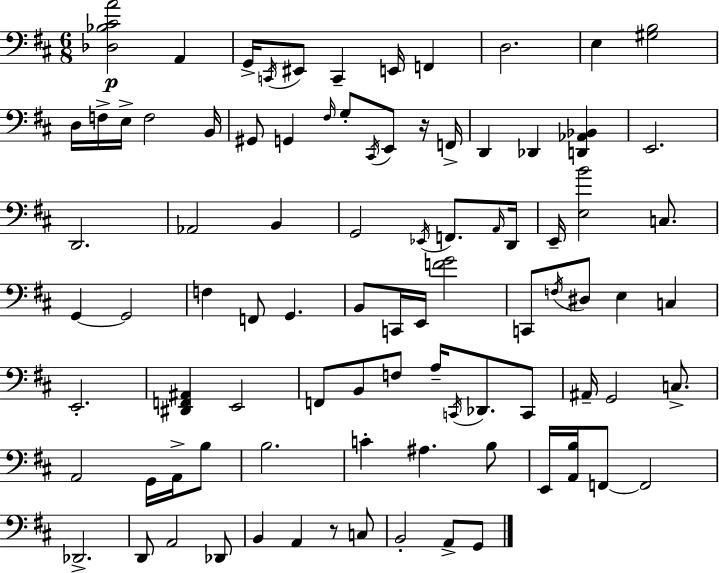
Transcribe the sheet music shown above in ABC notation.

X:1
T:
M:6/8
L:1/8
K:D clef=bass
!p![_D,_B,CA]4 A,,2 | !accent!G,,/2 {/=C,,/2} ^E,, !tenuto!=C,,2 =E,,/2 =F,,2 | D,6 | E,2 [^G,B,]4 |
D,/2 !accent!=F,/2 !accent!E,/2 =F,4 B,,/2 | ^G,, =G,,2 {F,/2} .=G, {/C,,/2} E,, z/2 !accent!=F,,/2 | D,,2 _D,,2 [=D,,_A,,_B,,]2 | E,,6 |
D,,6 | _A,,4 B,,2 | G,,4 {/_E,,/2} =F,,3/2 {A,,/2} D,,/2 | !tenuto!E,,/2 [E,B]4 =C,3/2 |
G,,2- G,,4 | =F,2 =F,, G,,3 | B,, =C,,/2 E,,/2 [=FG]4 | =C,, {/=F,/2} ^D, E,2 =C,2 |
.E,,6 | [^D,,=F,,^A,,]2 E,,4 | =F,, B,, =F, !tenuto!A,/2 {/=C,,/2} _D,,3/2 =C,, | !tenuto!^A,,/2 G,,4 !accent!=C,3/2 |
A,,4 G,,/2 !accent!A,,/2 B, | B,6 | .=C2 ^A,3 B, | E,,/2 [A,,B,]/2 =F,,- =F,,4 |
!accent!_D,,6 | D,, A,,4 _D,, | B,,2 A,,2 z =C, | .B,,4 !accent!A,, G,, |]